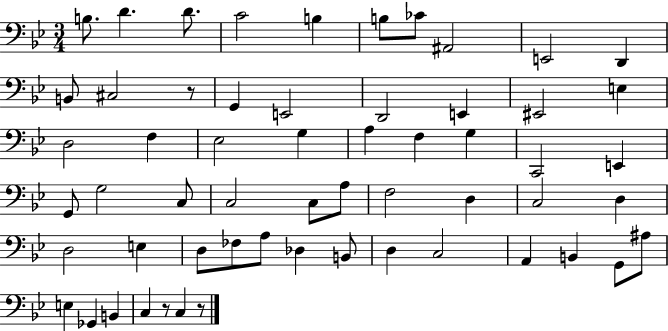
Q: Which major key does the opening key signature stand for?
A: Bb major